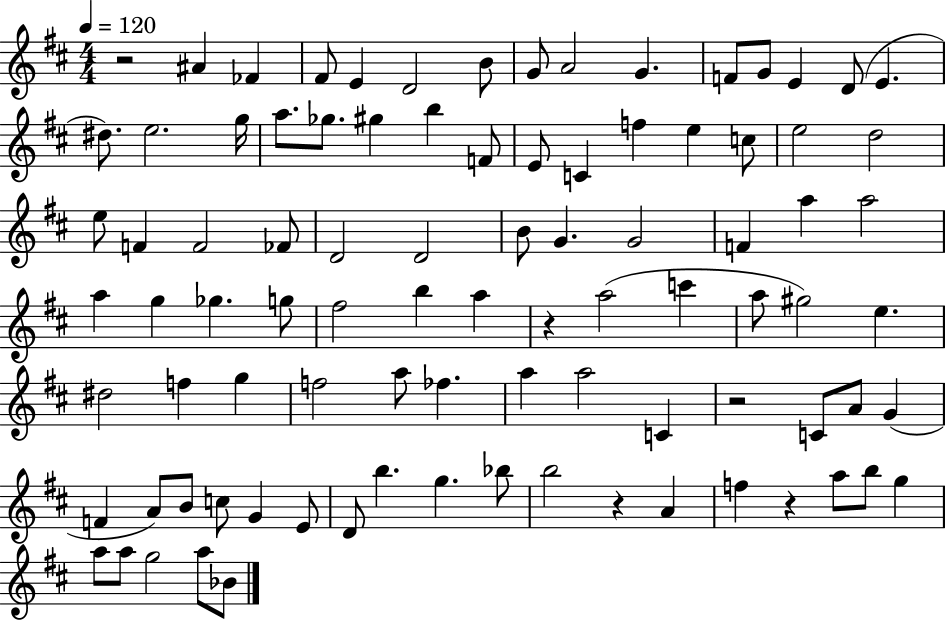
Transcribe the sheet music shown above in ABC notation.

X:1
T:
M:4/4
L:1/8
Q:1/4=120
K:D
z4 ^A2 _F2 | F E2 D4 B | G A4 G3 | =F G E2 (D E3 |
^d3/2) e6 g/2 | a3/2 _g3/2 ^g2 b2 =F | E =C2 =f2 e2 =c | e4 d4 |
e =F2 =F4 _F | D4 D4 | B G3 G4 | =F2 a2 a4 |
a2 g2 _g3 =g | f4 b2 a2 | z2 (a4 =c'2 | a ^g4) e3 |
^d4 =f2 g2 | =f4 a _f3 | a2 a4 =C2 | z4 =C A (G2 |
=F2 A) B =c G2 E | D b3 g3 _b | b4 z2 A2 | =f2 z2 a b g2 |
a a g4 a _B |]